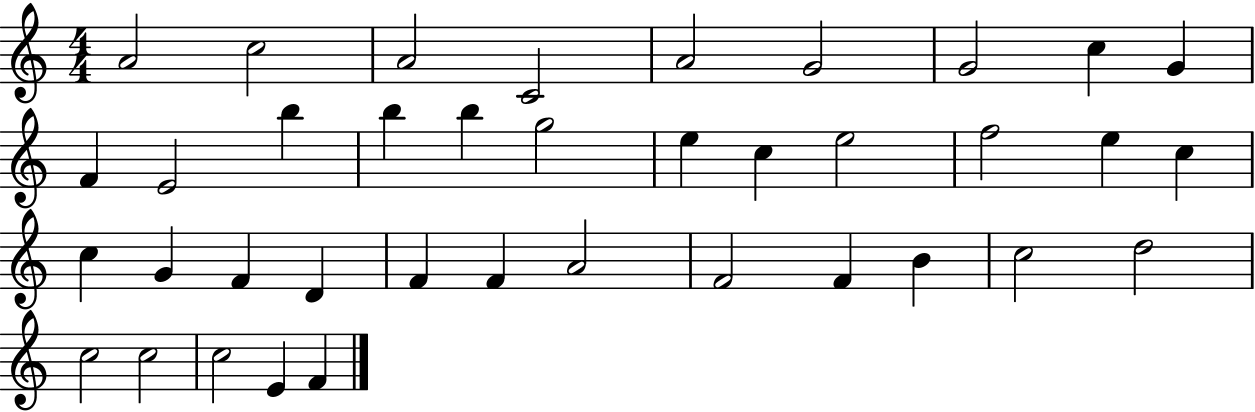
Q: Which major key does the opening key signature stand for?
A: C major